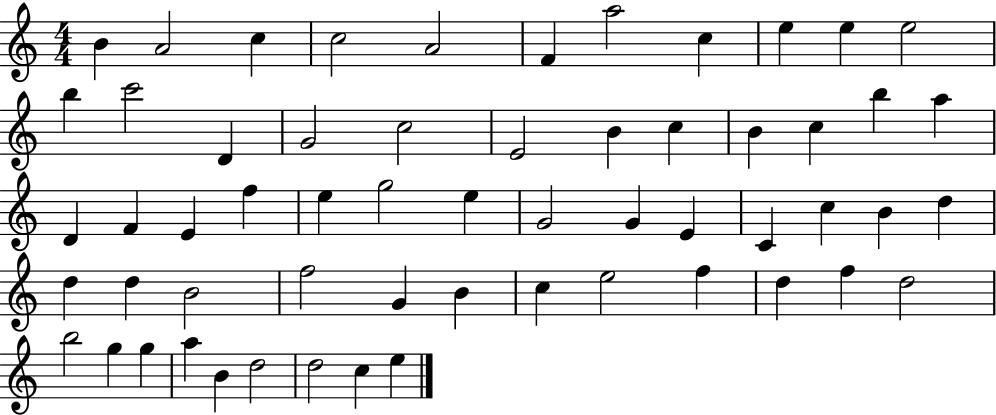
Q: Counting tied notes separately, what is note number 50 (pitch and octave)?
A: B5